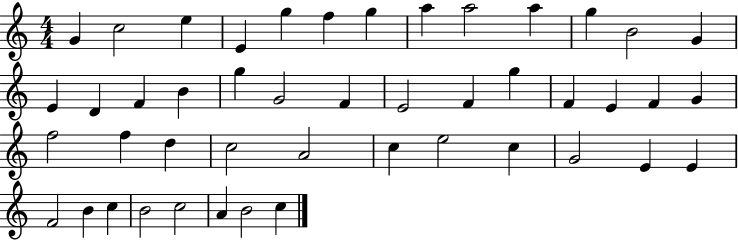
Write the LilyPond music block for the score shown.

{
  \clef treble
  \numericTimeSignature
  \time 4/4
  \key c \major
  g'4 c''2 e''4 | e'4 g''4 f''4 g''4 | a''4 a''2 a''4 | g''4 b'2 g'4 | \break e'4 d'4 f'4 b'4 | g''4 g'2 f'4 | e'2 f'4 g''4 | f'4 e'4 f'4 g'4 | \break f''2 f''4 d''4 | c''2 a'2 | c''4 e''2 c''4 | g'2 e'4 e'4 | \break f'2 b'4 c''4 | b'2 c''2 | a'4 b'2 c''4 | \bar "|."
}